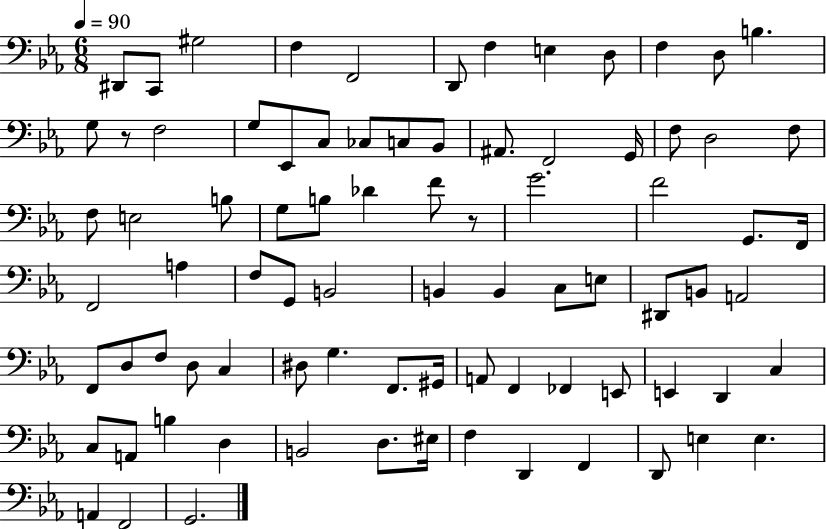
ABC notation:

X:1
T:
M:6/8
L:1/8
Q:1/4=90
K:Eb clef=bass
^D,, C,, ^G,4 | F,2 F,,4 | D,, F,2 =E,2 D, | F,2 D, =B,3 |
G, z F,4 | G, E,, C, _C, =C, B,, | ^A,,3/2 F,,4 G,,/2 | F, D,4 F, |
F, =E,4 =B, | G, =B, _D2 F z | G6 | F4 G,,3/2 F,,/2 |
F,,4 =A,2 | F, G,, =B,,4 | =B,,2 =B,,2 C, =E, | ^D,, =B,, =A,,4 |
F,, D, F, D, C,2 | ^D, G,3 F,,3/2 ^G,,/2 | =A,, F,,2 _F,,2 =E,, | =E,,2 D,,2 C,2 |
C, =A,, =B,2 D,2 | =B,,4 D,3/2 ^E,/2 | F,2 D,,2 F,,2 | D,, =E,2 =E,3 |
=A,,2 F,,4 | G,,6 |]